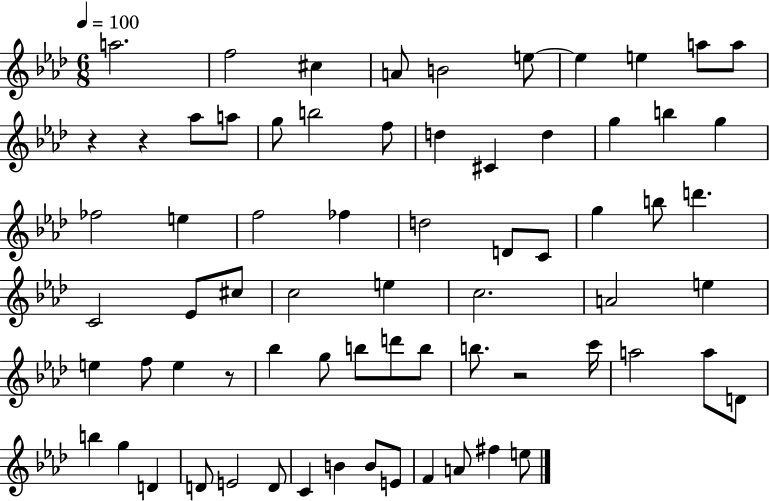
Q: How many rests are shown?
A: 4